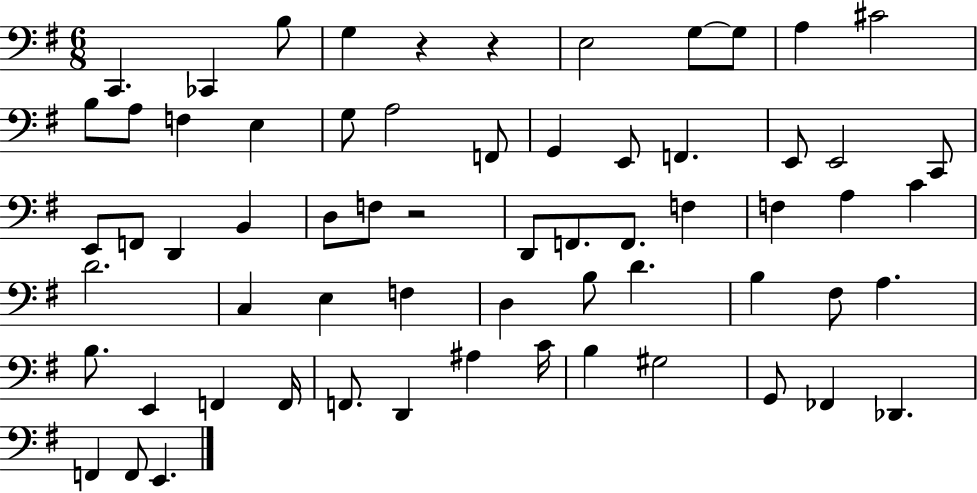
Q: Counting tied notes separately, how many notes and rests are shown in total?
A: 64